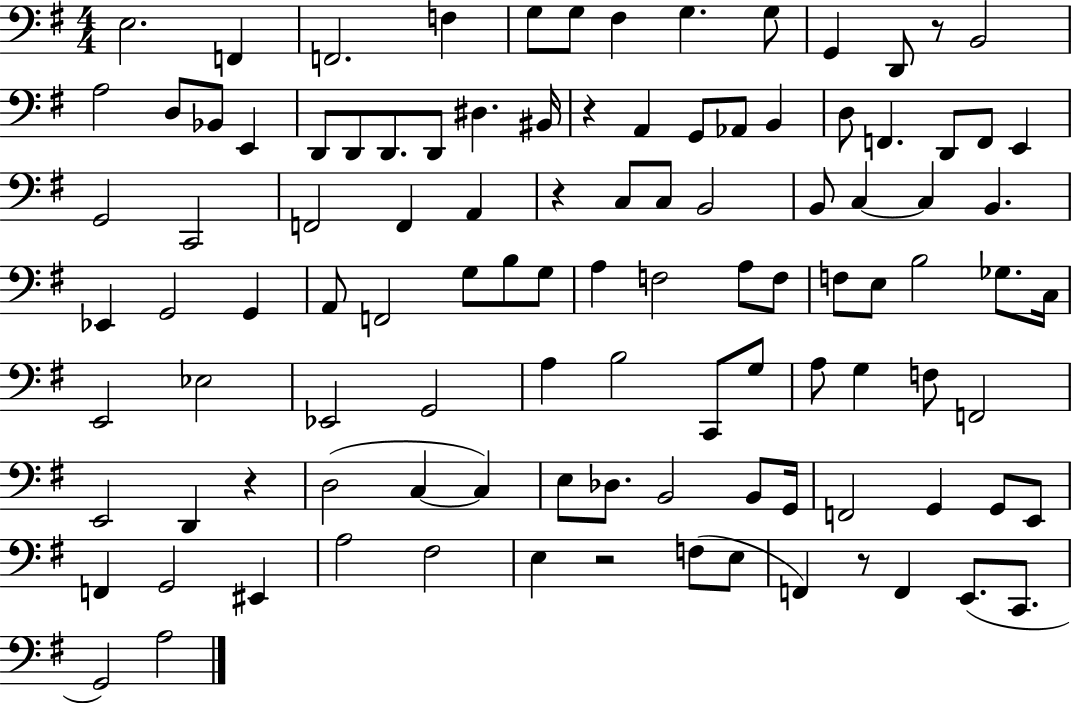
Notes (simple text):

E3/h. F2/q F2/h. F3/q G3/e G3/e F#3/q G3/q. G3/e G2/q D2/e R/e B2/h A3/h D3/e Bb2/e E2/q D2/e D2/e D2/e. D2/e D#3/q. B#2/s R/q A2/q G2/e Ab2/e B2/q D3/e F2/q. D2/e F2/e E2/q G2/h C2/h F2/h F2/q A2/q R/q C3/e C3/e B2/h B2/e C3/q C3/q B2/q. Eb2/q G2/h G2/q A2/e F2/h G3/e B3/e G3/e A3/q F3/h A3/e F3/e F3/e E3/e B3/h Gb3/e. C3/s E2/h Eb3/h Eb2/h G2/h A3/q B3/h C2/e G3/e A3/e G3/q F3/e F2/h E2/h D2/q R/q D3/h C3/q C3/q E3/e Db3/e. B2/h B2/e G2/s F2/h G2/q G2/e E2/e F2/q G2/h E#2/q A3/h F#3/h E3/q R/h F3/e E3/e F2/q R/e F2/q E2/e. C2/e. G2/h A3/h